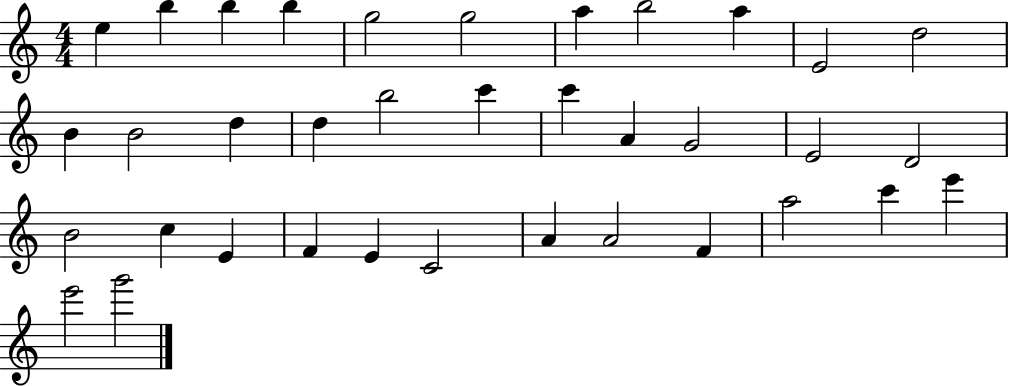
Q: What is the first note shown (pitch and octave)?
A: E5